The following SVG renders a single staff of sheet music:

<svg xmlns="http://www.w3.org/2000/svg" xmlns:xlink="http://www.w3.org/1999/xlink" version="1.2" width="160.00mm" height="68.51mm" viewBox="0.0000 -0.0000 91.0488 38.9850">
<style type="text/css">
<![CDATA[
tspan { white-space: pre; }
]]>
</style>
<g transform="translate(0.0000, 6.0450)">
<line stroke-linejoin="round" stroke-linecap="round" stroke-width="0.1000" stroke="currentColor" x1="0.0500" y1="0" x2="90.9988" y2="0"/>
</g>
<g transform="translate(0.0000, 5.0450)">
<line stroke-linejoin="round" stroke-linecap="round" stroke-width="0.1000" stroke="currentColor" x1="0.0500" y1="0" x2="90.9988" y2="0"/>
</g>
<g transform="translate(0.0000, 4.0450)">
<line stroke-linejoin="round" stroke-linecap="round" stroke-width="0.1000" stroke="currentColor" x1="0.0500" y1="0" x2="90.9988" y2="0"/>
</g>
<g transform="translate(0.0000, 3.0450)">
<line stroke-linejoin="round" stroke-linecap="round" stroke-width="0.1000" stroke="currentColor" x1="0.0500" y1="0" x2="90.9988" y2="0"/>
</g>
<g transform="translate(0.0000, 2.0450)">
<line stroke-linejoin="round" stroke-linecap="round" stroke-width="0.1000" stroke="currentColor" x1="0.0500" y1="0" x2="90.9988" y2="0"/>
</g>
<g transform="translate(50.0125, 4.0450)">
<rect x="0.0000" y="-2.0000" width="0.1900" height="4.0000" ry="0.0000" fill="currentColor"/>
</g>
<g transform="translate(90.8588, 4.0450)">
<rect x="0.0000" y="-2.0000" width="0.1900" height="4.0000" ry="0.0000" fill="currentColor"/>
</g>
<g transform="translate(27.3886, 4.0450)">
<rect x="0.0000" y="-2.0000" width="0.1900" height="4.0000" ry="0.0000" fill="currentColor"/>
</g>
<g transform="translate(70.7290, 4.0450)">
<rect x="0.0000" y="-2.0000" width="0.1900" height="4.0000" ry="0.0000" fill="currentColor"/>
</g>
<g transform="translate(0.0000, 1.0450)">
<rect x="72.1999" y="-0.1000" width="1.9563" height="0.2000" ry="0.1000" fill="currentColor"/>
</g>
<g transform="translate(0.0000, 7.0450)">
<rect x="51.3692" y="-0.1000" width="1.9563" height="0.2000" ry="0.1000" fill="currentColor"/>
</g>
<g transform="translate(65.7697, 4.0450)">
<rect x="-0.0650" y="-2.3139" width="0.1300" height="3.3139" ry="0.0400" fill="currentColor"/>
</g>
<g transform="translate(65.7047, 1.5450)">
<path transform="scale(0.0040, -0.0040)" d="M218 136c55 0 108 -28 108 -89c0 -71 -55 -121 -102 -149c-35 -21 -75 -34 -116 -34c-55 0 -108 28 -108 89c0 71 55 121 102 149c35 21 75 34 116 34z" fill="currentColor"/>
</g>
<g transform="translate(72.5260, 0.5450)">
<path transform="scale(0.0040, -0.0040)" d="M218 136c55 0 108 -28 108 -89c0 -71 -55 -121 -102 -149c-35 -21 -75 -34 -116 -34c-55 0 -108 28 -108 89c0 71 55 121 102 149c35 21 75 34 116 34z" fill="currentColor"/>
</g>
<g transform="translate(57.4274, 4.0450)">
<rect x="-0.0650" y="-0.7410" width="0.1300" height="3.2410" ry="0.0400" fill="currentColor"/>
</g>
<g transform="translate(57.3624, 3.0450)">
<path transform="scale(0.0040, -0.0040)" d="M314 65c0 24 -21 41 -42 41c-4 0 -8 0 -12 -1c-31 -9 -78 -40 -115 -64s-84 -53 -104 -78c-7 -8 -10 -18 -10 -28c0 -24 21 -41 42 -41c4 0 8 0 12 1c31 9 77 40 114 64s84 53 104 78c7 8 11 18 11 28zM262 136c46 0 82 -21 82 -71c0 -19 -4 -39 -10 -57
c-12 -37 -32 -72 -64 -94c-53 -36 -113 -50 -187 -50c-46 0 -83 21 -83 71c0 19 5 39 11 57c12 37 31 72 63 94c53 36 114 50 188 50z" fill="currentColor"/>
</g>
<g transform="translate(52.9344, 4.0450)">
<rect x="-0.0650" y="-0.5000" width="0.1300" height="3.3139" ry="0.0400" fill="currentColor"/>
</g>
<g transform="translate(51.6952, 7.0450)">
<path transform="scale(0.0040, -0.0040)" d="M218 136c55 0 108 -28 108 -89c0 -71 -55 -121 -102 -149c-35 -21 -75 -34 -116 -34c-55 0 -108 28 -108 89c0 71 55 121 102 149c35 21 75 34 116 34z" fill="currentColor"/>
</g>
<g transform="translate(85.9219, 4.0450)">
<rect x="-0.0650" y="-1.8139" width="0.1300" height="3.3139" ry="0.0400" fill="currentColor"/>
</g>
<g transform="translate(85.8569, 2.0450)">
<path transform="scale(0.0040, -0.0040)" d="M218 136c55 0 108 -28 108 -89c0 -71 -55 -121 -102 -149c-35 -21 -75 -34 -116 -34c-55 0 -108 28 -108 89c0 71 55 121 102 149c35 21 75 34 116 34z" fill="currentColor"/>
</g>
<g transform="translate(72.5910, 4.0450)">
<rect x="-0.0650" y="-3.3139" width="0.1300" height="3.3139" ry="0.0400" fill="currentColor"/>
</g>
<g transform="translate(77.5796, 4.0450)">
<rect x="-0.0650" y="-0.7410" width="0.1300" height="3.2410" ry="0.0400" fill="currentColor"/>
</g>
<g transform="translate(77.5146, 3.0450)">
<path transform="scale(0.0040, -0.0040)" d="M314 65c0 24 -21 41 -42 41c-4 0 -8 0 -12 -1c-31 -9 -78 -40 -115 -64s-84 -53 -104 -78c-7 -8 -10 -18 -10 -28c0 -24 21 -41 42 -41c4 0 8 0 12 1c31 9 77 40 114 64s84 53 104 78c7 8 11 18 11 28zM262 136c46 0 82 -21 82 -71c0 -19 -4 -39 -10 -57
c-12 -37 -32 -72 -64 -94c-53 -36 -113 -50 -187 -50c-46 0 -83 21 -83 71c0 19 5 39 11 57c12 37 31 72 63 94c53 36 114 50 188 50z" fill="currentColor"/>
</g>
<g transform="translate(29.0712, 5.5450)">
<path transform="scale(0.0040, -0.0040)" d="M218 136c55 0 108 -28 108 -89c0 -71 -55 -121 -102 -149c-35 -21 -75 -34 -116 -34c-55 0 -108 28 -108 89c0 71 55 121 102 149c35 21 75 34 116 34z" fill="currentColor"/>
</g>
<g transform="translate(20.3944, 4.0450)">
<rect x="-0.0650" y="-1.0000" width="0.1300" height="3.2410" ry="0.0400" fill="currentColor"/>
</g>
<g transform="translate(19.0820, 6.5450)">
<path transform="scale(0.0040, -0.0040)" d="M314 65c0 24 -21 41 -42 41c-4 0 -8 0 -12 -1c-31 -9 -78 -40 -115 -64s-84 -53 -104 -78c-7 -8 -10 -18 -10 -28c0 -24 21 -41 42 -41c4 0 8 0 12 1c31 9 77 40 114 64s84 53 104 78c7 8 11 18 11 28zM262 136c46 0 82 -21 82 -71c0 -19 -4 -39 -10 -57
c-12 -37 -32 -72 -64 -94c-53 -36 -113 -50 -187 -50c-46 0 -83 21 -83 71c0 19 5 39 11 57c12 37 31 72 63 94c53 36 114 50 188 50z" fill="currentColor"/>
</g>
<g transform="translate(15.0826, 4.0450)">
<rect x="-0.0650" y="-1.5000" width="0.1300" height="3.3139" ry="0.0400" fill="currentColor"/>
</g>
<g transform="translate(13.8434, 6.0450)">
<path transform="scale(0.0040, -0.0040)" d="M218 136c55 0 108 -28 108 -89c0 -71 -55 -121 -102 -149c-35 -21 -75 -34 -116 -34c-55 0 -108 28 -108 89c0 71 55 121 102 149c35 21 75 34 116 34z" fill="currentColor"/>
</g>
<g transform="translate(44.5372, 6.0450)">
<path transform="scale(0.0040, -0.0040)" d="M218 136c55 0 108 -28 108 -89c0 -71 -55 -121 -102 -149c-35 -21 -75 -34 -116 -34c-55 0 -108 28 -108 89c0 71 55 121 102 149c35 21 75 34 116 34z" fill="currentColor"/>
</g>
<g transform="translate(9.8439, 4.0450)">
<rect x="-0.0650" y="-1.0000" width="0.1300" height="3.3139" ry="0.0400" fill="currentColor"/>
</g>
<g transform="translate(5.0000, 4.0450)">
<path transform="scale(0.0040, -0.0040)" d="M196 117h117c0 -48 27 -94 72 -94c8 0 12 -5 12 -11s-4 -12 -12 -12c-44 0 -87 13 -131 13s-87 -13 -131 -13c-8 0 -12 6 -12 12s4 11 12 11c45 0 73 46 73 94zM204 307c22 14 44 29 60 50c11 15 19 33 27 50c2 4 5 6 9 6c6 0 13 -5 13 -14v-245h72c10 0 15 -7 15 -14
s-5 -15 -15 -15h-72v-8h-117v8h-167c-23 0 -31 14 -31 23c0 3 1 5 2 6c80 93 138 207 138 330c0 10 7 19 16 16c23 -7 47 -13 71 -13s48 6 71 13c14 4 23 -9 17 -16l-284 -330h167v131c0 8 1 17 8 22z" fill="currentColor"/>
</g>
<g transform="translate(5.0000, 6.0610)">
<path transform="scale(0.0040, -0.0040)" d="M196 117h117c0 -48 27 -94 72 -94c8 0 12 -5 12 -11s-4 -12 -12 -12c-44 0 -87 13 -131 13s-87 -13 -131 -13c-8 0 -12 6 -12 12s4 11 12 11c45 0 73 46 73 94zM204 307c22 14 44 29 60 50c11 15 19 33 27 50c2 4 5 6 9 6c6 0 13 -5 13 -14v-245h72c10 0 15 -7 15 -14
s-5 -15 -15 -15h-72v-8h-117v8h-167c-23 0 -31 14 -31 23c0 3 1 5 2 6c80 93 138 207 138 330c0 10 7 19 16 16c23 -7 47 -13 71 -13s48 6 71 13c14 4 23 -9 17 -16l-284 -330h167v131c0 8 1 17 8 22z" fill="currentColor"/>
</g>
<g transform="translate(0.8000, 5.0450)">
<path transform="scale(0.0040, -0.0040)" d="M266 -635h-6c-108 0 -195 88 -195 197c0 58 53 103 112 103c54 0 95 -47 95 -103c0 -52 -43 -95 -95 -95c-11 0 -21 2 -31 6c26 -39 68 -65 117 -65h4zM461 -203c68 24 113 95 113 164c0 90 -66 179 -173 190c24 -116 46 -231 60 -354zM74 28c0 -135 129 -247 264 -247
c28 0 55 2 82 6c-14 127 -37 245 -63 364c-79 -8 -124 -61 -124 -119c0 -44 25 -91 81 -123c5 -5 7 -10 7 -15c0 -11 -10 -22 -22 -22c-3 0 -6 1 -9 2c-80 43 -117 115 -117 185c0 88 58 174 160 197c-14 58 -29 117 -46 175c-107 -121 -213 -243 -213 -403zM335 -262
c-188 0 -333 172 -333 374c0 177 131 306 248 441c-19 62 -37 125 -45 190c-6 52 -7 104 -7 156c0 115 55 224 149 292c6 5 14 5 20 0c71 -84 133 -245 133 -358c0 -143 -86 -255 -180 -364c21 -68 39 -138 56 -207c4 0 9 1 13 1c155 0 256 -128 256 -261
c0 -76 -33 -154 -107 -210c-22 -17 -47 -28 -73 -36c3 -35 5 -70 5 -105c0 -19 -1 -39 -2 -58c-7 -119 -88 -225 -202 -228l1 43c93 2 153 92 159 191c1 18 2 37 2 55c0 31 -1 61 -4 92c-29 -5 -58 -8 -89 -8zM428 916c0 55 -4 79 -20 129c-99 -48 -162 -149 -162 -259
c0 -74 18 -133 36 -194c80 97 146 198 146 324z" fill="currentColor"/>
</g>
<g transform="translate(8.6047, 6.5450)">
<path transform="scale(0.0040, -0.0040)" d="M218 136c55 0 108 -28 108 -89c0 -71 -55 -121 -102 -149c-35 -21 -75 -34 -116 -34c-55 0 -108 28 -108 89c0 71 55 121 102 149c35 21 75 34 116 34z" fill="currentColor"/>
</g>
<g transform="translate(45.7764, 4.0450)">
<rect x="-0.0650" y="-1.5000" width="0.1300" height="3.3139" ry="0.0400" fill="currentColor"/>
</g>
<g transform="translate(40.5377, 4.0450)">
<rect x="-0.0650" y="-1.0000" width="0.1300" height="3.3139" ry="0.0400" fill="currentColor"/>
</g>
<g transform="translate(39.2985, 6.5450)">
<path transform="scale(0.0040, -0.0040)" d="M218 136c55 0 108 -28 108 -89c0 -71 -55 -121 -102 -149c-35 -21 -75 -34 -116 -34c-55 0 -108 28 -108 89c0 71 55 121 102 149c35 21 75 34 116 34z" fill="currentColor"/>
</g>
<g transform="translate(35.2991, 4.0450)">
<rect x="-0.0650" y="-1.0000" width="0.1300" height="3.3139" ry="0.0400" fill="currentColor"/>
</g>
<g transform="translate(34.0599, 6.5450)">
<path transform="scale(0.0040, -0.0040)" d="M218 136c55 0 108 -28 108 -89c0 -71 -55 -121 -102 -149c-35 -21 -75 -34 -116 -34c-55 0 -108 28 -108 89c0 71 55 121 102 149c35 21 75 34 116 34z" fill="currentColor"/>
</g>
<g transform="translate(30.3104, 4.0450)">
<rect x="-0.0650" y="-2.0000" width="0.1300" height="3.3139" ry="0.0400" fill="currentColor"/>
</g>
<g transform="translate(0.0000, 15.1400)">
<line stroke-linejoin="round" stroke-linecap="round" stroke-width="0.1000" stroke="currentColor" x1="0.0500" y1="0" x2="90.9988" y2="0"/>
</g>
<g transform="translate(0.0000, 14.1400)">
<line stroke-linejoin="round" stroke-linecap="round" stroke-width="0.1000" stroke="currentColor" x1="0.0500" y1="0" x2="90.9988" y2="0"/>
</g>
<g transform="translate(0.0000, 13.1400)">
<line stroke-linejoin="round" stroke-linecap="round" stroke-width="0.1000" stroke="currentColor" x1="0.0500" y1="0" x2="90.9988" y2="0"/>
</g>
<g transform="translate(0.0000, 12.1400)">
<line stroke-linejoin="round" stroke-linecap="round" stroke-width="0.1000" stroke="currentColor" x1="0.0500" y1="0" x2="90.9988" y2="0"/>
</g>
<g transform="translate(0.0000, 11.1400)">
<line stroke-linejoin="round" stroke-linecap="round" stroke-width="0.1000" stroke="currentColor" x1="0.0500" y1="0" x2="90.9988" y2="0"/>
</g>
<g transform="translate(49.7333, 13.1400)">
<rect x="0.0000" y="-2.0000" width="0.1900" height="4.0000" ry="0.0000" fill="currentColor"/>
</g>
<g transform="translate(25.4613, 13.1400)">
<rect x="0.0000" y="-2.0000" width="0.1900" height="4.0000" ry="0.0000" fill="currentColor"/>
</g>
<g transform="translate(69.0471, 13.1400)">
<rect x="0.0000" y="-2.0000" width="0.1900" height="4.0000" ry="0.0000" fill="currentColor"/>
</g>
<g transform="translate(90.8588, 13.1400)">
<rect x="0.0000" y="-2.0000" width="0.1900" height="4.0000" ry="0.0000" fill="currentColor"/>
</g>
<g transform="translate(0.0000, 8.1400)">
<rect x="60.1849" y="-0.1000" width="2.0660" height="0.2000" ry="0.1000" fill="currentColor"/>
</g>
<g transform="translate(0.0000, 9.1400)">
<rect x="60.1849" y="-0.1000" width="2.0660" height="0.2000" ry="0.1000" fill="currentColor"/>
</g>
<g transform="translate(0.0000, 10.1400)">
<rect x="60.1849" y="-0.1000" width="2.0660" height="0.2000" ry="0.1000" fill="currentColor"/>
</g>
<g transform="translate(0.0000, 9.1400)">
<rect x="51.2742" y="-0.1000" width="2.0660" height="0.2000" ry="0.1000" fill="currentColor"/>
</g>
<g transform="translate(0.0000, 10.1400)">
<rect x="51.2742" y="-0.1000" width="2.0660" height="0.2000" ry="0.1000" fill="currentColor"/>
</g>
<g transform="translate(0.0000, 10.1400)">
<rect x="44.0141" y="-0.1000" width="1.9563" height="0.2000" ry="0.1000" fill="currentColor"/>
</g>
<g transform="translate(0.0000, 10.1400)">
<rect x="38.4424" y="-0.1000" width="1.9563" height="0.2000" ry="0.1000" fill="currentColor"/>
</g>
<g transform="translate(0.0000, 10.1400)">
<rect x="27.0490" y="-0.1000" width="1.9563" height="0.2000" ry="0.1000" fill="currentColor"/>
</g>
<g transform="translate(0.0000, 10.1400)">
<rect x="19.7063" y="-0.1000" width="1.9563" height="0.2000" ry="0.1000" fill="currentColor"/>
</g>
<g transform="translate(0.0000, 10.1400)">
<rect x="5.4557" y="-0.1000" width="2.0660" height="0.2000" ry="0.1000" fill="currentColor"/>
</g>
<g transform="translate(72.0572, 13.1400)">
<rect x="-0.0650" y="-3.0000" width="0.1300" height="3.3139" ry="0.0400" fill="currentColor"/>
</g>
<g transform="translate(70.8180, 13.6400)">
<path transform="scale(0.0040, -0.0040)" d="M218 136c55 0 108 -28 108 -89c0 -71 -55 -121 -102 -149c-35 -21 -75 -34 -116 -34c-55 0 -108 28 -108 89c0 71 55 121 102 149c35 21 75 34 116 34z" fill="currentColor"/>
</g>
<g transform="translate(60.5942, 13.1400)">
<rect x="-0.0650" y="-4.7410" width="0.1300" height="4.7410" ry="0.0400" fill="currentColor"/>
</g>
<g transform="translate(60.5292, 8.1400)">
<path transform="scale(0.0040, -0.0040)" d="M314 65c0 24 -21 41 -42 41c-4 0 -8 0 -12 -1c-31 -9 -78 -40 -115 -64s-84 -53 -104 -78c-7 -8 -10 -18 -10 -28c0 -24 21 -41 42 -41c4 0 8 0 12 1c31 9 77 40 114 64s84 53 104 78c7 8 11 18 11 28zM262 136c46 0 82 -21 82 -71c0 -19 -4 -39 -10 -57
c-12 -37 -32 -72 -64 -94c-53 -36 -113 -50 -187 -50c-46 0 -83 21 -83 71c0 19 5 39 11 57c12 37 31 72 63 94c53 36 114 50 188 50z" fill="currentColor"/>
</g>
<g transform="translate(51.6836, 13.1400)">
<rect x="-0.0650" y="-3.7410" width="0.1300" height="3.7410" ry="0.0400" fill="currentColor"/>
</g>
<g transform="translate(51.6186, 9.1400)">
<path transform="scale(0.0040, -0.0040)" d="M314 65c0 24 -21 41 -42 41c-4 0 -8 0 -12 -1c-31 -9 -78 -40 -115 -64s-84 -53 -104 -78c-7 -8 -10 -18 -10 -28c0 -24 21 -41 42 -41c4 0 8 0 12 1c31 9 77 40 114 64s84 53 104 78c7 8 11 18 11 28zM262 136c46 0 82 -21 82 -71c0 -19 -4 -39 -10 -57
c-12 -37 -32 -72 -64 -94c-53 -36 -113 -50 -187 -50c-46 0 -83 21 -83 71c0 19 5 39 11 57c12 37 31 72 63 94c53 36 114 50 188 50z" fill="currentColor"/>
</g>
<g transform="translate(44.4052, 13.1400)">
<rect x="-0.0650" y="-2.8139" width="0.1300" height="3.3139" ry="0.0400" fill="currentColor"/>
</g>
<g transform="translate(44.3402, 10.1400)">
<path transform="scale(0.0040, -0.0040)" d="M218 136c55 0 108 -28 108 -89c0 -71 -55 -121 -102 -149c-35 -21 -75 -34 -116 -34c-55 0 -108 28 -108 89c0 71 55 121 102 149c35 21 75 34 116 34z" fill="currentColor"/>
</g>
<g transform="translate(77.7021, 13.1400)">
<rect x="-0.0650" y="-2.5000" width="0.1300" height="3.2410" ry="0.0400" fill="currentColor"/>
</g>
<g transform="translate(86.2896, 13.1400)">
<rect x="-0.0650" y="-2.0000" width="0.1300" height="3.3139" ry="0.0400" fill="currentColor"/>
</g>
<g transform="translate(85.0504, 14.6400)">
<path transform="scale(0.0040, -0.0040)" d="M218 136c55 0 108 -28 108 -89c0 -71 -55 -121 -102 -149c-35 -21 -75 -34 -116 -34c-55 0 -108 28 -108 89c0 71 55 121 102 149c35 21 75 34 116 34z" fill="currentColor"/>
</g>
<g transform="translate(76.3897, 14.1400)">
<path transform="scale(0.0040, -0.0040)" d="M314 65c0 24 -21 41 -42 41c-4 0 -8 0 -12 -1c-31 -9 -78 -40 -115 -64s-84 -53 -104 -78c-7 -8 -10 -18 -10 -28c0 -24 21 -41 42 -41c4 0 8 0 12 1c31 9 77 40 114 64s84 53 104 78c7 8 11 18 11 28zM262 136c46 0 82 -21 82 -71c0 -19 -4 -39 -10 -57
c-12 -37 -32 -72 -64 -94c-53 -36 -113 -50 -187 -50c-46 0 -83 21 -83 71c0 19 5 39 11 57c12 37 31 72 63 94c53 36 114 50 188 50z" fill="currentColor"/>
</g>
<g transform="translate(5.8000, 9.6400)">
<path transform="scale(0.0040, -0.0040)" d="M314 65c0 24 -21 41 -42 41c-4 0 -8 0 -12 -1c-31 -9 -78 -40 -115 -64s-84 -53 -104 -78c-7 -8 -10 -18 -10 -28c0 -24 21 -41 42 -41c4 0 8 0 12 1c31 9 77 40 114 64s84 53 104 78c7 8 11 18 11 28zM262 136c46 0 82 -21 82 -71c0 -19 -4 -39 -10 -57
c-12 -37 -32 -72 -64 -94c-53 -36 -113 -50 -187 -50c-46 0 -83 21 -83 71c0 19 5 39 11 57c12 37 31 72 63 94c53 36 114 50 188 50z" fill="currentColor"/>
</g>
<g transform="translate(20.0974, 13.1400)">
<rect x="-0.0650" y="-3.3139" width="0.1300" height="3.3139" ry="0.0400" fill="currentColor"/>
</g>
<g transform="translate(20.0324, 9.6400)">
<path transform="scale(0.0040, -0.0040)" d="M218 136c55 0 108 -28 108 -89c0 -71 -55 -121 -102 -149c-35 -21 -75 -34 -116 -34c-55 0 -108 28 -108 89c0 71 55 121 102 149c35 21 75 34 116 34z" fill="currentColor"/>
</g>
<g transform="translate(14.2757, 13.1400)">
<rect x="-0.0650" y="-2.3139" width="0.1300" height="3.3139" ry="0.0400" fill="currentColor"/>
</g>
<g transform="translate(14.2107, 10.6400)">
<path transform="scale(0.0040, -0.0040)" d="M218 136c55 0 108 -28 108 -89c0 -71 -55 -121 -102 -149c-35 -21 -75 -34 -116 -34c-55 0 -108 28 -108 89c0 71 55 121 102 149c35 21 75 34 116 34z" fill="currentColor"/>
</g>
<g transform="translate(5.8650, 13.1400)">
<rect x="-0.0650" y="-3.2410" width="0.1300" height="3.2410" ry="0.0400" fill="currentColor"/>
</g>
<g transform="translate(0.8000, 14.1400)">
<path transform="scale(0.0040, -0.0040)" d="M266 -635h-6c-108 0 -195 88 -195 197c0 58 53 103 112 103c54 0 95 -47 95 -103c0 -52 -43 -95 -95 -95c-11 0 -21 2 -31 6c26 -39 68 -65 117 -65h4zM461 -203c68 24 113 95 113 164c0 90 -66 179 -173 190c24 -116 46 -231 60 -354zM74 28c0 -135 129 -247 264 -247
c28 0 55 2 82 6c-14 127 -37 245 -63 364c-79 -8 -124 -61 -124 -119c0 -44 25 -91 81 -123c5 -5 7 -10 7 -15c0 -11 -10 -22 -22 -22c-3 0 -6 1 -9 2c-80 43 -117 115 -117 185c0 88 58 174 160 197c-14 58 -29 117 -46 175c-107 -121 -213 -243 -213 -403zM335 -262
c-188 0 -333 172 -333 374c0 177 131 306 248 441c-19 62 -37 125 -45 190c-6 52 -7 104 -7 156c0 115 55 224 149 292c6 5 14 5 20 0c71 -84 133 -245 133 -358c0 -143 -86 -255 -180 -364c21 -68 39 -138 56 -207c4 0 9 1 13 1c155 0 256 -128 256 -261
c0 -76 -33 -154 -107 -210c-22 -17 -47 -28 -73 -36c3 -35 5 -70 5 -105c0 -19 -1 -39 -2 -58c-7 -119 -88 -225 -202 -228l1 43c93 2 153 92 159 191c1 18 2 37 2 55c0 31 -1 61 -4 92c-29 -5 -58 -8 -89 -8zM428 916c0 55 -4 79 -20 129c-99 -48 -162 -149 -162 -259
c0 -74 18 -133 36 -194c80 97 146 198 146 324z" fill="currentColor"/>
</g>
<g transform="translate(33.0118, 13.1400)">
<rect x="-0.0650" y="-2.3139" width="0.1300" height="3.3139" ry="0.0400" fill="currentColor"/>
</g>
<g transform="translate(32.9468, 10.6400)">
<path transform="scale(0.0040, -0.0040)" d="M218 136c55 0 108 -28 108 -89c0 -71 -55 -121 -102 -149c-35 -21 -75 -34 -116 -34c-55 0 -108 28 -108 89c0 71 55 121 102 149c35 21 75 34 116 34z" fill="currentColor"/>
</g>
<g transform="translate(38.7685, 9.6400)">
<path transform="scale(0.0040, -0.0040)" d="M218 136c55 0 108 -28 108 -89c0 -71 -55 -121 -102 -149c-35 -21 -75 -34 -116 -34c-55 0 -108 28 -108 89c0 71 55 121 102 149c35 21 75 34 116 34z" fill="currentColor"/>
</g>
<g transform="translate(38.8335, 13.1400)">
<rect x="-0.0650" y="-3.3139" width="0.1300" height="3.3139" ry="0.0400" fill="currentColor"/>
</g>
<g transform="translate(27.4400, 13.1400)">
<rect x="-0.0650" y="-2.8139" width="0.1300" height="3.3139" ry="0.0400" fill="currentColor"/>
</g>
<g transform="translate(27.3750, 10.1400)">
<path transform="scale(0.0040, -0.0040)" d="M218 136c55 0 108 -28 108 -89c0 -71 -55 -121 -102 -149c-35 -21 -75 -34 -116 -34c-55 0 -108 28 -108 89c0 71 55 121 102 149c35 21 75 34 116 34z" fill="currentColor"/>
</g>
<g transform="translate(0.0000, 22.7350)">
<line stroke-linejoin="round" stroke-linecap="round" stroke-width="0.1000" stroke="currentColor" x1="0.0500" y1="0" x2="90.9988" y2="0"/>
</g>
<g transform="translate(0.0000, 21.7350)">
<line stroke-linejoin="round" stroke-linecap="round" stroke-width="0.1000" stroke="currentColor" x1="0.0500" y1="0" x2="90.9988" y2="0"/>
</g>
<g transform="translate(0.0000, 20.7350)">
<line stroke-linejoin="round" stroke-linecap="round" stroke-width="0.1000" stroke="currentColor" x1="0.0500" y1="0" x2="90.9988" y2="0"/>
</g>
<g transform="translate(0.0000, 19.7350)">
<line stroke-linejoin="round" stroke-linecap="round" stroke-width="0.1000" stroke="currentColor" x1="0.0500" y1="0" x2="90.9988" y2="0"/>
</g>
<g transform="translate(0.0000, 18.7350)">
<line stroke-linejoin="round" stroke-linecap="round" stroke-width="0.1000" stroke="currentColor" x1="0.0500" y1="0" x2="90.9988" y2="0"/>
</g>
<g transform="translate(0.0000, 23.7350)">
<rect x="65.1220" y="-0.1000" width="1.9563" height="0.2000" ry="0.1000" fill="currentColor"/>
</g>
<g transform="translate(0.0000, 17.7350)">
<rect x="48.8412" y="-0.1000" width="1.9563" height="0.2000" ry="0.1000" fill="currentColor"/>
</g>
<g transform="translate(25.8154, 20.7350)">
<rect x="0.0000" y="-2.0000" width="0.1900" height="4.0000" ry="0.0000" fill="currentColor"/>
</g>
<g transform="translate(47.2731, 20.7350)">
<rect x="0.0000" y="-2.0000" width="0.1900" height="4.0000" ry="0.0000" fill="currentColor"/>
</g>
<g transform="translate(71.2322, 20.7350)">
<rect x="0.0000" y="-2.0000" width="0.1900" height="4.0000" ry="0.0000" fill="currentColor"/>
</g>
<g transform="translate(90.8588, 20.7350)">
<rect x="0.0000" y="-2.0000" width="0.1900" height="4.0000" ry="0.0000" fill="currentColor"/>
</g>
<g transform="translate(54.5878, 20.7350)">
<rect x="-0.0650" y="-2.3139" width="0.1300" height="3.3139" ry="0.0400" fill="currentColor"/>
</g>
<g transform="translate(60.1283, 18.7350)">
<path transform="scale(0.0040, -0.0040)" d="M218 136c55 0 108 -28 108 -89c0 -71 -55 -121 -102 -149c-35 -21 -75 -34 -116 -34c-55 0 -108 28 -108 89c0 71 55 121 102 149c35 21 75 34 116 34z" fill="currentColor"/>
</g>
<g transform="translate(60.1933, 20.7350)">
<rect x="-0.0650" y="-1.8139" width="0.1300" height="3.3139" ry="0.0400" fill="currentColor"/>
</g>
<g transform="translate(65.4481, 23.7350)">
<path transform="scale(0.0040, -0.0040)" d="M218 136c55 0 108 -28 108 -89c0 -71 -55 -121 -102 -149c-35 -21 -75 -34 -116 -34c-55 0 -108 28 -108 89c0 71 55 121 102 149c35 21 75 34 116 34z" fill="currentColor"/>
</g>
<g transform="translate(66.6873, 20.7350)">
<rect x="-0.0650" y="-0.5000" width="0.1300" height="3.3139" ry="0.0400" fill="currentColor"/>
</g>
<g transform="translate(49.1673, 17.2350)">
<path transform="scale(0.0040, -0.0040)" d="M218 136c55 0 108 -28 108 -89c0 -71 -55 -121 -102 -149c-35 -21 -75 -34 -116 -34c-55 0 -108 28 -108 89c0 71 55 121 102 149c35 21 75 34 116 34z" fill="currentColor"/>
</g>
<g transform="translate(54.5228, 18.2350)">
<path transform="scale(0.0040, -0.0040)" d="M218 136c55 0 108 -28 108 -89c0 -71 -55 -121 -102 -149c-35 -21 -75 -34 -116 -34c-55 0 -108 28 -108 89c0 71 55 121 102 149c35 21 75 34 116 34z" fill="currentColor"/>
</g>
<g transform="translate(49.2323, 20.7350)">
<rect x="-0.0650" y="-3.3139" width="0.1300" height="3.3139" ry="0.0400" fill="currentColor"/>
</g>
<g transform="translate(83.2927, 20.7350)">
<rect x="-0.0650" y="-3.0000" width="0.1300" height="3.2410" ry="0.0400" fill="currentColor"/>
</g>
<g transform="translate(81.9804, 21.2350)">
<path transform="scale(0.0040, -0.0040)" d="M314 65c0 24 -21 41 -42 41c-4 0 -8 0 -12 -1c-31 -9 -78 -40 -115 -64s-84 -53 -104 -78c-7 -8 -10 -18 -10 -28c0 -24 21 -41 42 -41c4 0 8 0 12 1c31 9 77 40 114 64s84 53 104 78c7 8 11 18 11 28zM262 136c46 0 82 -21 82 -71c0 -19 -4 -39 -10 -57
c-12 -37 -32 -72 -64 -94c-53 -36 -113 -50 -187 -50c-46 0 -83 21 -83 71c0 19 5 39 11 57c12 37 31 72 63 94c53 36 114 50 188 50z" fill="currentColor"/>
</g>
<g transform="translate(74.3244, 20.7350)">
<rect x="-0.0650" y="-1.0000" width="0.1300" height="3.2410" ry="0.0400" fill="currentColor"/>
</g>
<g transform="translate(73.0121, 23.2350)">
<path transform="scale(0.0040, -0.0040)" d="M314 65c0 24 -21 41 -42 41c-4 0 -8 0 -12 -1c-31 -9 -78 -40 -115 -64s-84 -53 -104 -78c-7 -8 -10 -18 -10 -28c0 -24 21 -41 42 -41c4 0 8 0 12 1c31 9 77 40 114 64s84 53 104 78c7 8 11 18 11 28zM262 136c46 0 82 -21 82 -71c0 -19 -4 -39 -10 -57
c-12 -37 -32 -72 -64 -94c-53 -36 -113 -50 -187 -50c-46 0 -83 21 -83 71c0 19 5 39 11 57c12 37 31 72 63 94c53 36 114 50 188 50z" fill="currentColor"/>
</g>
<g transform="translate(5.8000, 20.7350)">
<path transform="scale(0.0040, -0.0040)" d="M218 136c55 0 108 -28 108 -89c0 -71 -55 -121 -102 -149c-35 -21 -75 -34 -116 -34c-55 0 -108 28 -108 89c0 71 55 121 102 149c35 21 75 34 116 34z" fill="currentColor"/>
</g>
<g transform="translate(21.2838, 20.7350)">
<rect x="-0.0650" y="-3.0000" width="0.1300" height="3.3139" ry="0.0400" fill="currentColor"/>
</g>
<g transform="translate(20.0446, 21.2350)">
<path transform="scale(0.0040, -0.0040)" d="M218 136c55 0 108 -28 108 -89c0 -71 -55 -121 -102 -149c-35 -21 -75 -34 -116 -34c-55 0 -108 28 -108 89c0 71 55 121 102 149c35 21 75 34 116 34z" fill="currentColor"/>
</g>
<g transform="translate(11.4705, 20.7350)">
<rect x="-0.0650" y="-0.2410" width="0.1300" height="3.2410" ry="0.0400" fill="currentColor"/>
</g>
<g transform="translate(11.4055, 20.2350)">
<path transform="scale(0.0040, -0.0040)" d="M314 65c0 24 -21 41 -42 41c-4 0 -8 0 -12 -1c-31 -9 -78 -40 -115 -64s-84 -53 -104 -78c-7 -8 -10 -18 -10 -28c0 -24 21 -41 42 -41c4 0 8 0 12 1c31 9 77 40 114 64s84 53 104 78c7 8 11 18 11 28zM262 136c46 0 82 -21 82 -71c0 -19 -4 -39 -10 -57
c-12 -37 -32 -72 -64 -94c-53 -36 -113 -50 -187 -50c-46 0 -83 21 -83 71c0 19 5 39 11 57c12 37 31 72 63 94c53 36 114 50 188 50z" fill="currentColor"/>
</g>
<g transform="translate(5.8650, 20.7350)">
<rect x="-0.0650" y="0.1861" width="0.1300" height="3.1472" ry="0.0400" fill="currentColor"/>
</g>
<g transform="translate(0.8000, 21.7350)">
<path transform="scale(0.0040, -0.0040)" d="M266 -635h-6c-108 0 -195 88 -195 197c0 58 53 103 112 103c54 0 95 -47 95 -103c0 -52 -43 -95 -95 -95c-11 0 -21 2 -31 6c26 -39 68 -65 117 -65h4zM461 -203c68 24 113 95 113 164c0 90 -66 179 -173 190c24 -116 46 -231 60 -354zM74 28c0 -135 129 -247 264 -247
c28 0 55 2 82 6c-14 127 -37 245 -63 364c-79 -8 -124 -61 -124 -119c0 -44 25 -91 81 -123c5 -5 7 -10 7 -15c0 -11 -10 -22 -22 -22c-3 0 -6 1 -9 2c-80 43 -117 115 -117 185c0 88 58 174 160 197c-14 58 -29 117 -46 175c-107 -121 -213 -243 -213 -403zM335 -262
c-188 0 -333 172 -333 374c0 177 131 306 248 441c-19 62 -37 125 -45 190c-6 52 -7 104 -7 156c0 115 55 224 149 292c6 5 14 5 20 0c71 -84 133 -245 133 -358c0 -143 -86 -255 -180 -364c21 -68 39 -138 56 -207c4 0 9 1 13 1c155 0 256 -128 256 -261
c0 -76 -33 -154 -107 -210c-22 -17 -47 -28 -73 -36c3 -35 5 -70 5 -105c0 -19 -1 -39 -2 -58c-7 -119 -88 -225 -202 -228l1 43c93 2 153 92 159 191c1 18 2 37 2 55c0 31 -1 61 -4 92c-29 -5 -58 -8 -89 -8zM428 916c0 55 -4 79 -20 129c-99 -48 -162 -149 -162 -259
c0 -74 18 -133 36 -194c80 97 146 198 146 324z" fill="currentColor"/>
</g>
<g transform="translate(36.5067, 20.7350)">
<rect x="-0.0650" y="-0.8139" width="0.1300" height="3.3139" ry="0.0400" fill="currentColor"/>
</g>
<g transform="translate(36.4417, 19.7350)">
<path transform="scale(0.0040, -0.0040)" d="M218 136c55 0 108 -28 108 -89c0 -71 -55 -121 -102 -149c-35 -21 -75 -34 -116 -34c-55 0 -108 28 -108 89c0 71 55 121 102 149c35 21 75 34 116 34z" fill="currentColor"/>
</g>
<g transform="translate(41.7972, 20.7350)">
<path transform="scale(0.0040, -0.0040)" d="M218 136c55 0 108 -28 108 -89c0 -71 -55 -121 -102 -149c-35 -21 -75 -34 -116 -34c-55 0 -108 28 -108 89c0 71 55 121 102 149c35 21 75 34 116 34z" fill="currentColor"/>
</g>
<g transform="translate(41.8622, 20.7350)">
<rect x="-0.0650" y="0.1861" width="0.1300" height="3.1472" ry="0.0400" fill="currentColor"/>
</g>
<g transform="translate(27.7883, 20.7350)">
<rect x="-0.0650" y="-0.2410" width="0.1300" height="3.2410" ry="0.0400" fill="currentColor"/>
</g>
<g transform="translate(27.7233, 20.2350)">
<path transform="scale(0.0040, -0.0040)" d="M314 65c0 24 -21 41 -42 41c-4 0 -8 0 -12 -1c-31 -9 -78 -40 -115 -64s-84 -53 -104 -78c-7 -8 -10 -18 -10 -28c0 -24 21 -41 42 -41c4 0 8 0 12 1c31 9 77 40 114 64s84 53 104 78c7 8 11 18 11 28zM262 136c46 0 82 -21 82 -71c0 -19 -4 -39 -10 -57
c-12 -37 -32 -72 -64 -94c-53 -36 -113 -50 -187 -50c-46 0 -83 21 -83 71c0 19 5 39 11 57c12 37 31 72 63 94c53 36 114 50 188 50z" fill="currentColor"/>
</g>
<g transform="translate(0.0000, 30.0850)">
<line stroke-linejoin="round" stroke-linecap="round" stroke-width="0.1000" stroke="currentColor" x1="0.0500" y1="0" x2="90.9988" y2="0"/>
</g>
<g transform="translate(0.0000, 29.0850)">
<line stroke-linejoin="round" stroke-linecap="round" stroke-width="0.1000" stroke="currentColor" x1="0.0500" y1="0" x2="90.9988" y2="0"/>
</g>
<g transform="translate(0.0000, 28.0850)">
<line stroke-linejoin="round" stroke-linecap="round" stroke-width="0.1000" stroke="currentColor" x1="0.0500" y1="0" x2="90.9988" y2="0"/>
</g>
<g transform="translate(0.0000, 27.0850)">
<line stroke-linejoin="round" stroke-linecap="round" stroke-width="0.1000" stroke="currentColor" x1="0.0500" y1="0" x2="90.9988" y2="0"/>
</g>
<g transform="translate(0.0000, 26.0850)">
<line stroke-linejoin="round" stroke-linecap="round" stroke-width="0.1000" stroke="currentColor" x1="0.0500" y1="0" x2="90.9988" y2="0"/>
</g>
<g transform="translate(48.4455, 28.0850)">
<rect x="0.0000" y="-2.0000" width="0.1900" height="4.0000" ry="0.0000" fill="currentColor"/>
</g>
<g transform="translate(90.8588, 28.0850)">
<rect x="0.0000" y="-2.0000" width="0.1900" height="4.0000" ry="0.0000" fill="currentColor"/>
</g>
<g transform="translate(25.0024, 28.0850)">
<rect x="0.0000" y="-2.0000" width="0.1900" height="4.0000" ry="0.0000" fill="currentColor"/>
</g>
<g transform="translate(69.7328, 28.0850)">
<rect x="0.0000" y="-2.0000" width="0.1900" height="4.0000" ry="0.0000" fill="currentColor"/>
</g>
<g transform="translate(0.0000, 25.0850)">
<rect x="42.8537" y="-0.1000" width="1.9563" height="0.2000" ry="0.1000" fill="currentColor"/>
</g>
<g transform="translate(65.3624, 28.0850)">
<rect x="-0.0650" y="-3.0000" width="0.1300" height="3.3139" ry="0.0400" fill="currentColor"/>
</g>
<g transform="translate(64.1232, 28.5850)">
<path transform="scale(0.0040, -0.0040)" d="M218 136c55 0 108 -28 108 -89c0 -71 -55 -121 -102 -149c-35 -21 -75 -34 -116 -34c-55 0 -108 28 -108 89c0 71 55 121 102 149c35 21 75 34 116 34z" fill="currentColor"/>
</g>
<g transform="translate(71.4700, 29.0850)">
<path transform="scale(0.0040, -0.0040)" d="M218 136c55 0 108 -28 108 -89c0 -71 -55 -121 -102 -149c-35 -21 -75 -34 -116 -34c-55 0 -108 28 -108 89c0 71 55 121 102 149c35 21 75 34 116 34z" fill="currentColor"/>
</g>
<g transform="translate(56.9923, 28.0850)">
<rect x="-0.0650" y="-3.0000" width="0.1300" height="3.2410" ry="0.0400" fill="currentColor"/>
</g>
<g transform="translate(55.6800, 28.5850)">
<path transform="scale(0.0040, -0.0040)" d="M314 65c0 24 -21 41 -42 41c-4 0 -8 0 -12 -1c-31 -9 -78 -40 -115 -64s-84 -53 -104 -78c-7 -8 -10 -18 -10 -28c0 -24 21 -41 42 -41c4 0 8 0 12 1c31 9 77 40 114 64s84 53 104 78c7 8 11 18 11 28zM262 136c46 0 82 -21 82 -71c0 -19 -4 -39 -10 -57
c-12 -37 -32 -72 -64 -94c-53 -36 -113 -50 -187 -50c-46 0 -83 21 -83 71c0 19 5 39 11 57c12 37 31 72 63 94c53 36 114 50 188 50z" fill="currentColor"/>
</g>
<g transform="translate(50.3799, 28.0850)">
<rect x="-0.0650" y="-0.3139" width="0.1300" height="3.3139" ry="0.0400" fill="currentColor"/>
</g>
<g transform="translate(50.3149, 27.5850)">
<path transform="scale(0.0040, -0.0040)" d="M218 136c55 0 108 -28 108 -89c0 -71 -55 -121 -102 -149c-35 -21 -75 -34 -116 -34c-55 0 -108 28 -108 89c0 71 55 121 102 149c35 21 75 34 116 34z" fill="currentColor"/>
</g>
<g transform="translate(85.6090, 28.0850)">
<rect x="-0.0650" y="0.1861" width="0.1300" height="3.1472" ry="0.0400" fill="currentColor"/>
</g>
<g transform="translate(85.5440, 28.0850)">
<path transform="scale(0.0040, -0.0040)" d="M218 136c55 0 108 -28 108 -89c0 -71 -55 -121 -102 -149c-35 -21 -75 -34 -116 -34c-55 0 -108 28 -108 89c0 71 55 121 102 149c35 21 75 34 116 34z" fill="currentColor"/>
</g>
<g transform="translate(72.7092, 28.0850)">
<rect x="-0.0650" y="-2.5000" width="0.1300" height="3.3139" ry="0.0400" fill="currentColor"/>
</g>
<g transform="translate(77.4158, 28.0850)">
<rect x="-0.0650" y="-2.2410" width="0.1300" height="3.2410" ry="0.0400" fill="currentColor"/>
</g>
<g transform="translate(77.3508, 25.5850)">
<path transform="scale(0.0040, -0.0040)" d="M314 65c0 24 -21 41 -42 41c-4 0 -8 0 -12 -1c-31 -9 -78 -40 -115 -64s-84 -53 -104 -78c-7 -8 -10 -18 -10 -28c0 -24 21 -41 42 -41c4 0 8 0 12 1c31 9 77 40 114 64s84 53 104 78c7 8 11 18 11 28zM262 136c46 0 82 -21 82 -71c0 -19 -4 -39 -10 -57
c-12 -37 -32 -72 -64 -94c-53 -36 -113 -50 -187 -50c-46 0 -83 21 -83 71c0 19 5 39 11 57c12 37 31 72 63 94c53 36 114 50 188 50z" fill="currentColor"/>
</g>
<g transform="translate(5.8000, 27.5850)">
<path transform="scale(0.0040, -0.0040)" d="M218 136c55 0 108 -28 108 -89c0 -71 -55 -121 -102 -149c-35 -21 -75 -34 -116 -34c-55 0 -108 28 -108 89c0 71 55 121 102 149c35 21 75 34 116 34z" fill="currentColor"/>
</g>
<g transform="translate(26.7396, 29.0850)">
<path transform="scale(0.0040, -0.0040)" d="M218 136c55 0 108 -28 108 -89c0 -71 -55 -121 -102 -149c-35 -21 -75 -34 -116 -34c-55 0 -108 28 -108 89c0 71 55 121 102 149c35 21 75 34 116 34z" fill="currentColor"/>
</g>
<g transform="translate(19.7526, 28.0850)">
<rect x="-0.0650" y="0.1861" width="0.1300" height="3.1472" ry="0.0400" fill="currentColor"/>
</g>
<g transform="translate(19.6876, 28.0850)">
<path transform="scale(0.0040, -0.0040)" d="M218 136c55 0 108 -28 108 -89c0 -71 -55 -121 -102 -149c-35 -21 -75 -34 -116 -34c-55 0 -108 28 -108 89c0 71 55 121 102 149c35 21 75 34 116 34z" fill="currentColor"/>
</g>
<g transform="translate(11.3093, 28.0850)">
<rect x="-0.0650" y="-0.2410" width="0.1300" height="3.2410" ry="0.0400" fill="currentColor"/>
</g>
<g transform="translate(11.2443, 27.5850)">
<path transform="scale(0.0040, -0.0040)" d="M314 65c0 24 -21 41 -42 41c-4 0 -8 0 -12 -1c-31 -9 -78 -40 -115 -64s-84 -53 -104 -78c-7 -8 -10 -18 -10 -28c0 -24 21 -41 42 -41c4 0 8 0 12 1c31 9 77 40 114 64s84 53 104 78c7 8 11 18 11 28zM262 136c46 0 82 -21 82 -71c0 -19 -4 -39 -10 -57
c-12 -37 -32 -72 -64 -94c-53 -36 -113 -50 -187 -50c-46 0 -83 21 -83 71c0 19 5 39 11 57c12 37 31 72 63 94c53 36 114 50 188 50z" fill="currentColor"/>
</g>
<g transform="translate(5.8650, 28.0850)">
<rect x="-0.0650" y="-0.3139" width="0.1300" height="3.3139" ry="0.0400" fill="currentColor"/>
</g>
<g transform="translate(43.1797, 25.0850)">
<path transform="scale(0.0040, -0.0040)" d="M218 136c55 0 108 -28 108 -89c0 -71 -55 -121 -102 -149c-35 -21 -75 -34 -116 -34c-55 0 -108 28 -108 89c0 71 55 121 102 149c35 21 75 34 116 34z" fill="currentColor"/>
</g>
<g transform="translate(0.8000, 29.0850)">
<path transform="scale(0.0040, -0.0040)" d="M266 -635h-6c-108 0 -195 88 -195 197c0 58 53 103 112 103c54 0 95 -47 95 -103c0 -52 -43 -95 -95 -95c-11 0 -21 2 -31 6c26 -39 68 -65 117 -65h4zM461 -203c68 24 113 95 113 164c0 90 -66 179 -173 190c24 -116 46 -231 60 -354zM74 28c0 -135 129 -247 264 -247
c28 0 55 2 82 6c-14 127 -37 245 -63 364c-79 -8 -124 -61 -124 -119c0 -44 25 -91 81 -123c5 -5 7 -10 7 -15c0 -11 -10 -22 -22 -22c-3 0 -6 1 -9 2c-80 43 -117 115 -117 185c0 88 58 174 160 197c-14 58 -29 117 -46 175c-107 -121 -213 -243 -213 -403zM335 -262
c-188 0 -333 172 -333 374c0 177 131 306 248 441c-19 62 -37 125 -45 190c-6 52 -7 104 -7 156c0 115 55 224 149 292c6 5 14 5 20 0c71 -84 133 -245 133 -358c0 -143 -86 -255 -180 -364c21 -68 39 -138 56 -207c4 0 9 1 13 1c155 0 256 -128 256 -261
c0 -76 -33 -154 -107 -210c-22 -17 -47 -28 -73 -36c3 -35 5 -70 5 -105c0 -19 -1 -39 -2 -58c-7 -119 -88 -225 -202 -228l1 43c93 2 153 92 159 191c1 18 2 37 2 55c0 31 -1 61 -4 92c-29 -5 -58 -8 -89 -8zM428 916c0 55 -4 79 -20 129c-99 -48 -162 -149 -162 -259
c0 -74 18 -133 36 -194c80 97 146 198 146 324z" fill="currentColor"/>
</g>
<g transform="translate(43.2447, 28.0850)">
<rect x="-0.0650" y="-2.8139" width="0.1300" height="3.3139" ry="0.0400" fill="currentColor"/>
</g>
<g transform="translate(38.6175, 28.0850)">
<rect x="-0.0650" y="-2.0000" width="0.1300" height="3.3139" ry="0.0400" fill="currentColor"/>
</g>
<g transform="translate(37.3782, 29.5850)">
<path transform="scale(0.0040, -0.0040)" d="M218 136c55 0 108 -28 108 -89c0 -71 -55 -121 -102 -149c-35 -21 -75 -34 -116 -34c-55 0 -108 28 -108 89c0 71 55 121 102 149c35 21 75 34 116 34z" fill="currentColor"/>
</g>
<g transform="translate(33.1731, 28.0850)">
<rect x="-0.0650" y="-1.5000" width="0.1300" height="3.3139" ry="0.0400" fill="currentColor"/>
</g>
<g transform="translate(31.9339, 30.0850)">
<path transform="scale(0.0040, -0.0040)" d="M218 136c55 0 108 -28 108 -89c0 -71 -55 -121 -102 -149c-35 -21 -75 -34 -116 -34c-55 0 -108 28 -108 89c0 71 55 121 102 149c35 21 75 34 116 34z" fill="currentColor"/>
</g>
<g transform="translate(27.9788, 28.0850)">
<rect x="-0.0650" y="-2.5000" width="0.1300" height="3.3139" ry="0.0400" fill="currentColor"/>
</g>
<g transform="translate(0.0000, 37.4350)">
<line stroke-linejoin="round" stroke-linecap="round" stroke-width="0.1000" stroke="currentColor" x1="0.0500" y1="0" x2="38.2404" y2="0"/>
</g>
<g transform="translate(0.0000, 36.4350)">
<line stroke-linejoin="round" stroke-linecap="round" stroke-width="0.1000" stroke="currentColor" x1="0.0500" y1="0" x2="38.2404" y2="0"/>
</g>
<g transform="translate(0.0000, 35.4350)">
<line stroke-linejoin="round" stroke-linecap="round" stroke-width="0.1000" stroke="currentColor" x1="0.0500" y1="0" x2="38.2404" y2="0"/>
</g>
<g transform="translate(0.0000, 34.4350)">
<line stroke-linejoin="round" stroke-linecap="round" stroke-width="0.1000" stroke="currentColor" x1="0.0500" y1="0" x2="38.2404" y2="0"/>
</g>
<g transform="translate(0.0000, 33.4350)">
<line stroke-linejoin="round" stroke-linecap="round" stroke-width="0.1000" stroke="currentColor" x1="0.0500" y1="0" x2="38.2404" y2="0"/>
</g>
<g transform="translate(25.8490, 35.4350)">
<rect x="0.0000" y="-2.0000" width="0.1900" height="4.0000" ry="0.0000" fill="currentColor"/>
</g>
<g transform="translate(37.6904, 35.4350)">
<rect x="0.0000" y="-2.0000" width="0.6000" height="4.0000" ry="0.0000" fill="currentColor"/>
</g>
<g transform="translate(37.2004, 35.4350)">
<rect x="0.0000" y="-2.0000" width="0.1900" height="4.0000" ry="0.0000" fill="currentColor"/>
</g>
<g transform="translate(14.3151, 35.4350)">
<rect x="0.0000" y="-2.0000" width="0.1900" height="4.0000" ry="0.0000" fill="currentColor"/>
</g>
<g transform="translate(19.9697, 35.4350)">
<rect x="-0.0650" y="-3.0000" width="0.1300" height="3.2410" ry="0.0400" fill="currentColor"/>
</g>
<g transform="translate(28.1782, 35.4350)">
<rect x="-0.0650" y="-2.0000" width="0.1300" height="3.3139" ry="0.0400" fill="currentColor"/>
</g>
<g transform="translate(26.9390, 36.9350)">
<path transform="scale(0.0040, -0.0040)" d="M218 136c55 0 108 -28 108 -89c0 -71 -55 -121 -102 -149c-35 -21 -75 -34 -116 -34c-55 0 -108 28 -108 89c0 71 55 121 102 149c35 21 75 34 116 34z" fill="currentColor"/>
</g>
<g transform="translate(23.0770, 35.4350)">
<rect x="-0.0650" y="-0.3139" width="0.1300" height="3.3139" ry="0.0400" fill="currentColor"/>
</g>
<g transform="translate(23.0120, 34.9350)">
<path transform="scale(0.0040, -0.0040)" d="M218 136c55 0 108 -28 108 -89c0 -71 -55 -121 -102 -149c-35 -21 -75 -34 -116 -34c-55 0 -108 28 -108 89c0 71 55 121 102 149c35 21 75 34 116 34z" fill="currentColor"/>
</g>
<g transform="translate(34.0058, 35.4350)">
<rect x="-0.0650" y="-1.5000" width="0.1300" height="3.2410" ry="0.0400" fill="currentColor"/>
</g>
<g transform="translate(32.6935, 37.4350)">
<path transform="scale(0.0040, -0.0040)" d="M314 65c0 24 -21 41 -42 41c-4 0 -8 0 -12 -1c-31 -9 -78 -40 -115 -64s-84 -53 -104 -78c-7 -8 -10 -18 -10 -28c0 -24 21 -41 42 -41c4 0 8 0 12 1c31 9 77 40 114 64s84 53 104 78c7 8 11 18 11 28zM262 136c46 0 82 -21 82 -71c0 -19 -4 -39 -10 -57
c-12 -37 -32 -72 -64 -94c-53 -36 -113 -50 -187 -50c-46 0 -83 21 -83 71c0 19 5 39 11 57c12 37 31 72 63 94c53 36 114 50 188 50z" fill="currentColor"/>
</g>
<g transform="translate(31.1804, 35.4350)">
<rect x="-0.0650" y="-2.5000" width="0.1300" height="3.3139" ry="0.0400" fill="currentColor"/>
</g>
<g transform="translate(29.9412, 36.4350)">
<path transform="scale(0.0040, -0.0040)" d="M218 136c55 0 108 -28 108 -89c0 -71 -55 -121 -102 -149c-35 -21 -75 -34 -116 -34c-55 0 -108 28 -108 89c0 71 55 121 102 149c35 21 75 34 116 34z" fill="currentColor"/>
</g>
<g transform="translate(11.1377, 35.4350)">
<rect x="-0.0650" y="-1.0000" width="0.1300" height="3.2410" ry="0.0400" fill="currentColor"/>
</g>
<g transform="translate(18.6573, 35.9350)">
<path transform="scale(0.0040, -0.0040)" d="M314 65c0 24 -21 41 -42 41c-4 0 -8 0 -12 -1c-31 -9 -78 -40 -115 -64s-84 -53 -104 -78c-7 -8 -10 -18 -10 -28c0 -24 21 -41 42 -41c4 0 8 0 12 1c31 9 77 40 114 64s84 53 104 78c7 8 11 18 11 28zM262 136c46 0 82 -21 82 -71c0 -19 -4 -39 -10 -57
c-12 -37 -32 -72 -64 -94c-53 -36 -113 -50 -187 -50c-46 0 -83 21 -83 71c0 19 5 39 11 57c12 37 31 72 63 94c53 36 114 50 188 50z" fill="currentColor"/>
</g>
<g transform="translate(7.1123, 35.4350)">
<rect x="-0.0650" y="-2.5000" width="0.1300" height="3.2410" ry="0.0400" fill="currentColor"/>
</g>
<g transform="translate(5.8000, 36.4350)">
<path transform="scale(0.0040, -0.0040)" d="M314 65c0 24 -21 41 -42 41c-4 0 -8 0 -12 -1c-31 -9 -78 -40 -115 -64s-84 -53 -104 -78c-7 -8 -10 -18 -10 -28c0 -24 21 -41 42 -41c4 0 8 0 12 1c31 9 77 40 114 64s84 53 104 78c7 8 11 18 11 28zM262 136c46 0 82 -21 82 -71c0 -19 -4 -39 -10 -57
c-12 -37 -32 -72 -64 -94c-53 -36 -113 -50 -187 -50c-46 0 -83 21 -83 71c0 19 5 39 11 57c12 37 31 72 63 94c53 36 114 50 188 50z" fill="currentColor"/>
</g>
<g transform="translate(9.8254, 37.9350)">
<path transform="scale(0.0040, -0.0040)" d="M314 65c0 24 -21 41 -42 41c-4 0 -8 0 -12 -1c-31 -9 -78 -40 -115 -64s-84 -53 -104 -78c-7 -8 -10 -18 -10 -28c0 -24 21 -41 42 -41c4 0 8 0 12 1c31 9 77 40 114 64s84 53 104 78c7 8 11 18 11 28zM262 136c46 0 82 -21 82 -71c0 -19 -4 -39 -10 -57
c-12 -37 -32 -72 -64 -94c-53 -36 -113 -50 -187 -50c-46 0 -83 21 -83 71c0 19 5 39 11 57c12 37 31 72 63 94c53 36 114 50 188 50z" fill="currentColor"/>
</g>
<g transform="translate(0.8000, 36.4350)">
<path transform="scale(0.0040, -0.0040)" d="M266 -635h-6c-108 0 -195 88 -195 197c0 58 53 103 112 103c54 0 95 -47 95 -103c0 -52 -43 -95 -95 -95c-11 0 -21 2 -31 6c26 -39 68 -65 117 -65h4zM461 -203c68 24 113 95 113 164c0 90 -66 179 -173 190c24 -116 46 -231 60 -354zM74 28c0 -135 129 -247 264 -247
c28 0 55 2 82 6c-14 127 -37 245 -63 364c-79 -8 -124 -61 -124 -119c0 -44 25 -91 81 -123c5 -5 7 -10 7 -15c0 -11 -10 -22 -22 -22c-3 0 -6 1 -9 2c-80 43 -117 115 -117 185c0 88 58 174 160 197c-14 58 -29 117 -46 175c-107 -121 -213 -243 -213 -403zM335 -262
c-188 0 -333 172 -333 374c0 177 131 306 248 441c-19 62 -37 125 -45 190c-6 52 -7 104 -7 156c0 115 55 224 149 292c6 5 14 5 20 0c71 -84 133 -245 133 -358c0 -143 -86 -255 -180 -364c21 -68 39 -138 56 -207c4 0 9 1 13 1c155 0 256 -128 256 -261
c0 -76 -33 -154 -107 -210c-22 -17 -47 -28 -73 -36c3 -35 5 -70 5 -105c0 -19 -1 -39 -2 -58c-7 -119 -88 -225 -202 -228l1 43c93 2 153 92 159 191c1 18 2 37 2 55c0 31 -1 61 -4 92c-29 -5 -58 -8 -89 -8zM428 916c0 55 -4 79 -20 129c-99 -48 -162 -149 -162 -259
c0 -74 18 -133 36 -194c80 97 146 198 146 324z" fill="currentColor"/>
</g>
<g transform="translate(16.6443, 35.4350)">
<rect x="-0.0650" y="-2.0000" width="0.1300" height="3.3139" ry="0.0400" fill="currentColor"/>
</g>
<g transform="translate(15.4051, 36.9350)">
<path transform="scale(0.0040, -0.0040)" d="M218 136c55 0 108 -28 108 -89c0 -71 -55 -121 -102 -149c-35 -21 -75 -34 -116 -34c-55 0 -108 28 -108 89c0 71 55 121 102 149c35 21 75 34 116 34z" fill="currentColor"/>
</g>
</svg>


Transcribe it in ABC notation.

X:1
T:
M:4/4
L:1/8
K:C
D2 E2 D4 | F2 D2 D2 E2 | C2 d4 g2 | b2 d4 f2 |
b4 g2 b2 | a2 g2 b2 a2 | c'4 e'4 | A2 G4 F2 |
B2 c4 A2 | c4 d2 B2 | b2 g2 f2 C2 | D4 A4 |
c2 c4 B2 | G2 E2 F2 a2 | c2 A4 A2 | G2 g4 B2 |
G4 D4 | F2 A4 c2 | F2 G2 E4 |]